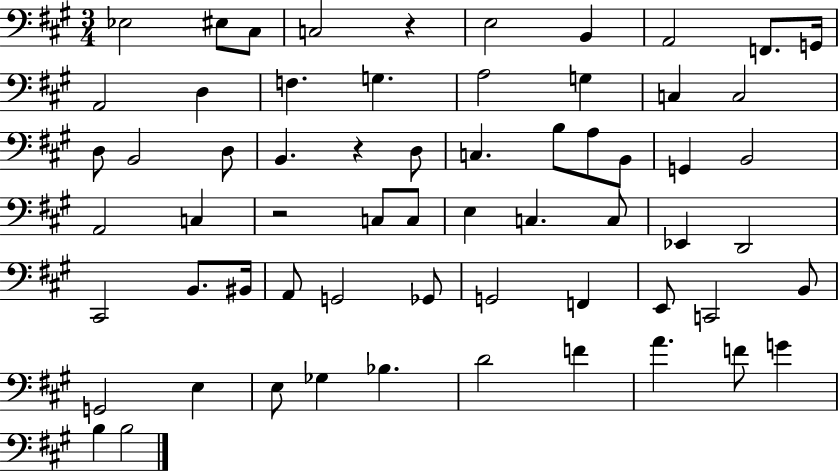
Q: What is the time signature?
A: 3/4